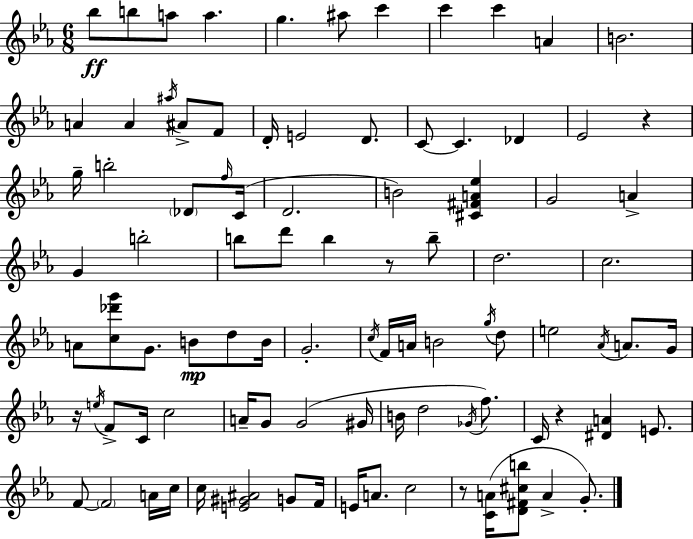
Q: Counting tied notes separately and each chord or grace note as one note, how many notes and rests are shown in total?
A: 93